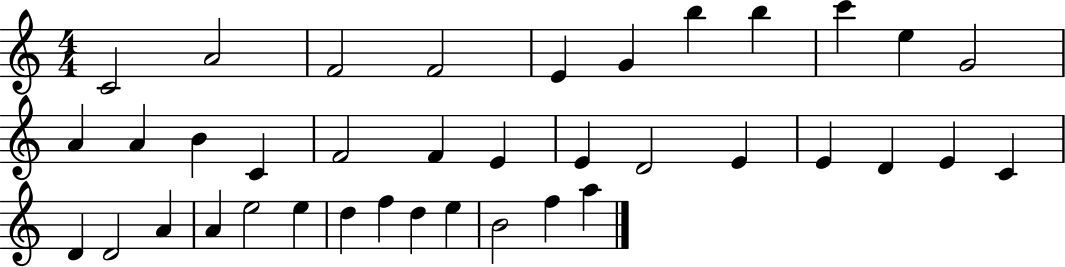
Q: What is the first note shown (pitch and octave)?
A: C4